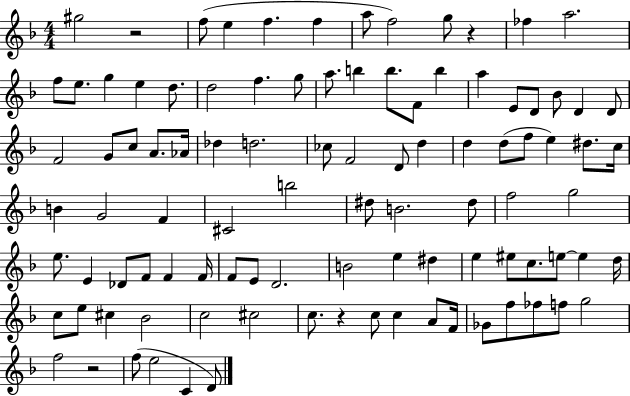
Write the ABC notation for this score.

X:1
T:
M:4/4
L:1/8
K:F
^g4 z4 | (f e2 f3 f2 | a f4) g z2 | _f2 a6 |
f e3/2 g2 e2 d3/2 | d4 f3 g | a3/2 =b2 =b3/2 F =b2 | a2 E D B D2 D |
F4 G c A3/2 _A/2 | _d2 =d6 | _c F4 D d2 | d2 (d f e2) ^d3/2 c/2 |
=B2 G4 F2 | ^C4 =b4 | ^d =B6 ^d | f4 g4 |
e3/2 E2 _D F F2 F/2 | F E D6 | =B4 e2 ^d2 | e2 ^e c3/2 =e- =e2 d/2 |
c e ^c2 B4 | c4 ^c4 | c3/2 z2 c c2 A F/2 | _G f _f =f =g4 |
f4 z4 | (f e4 C2 D) |]